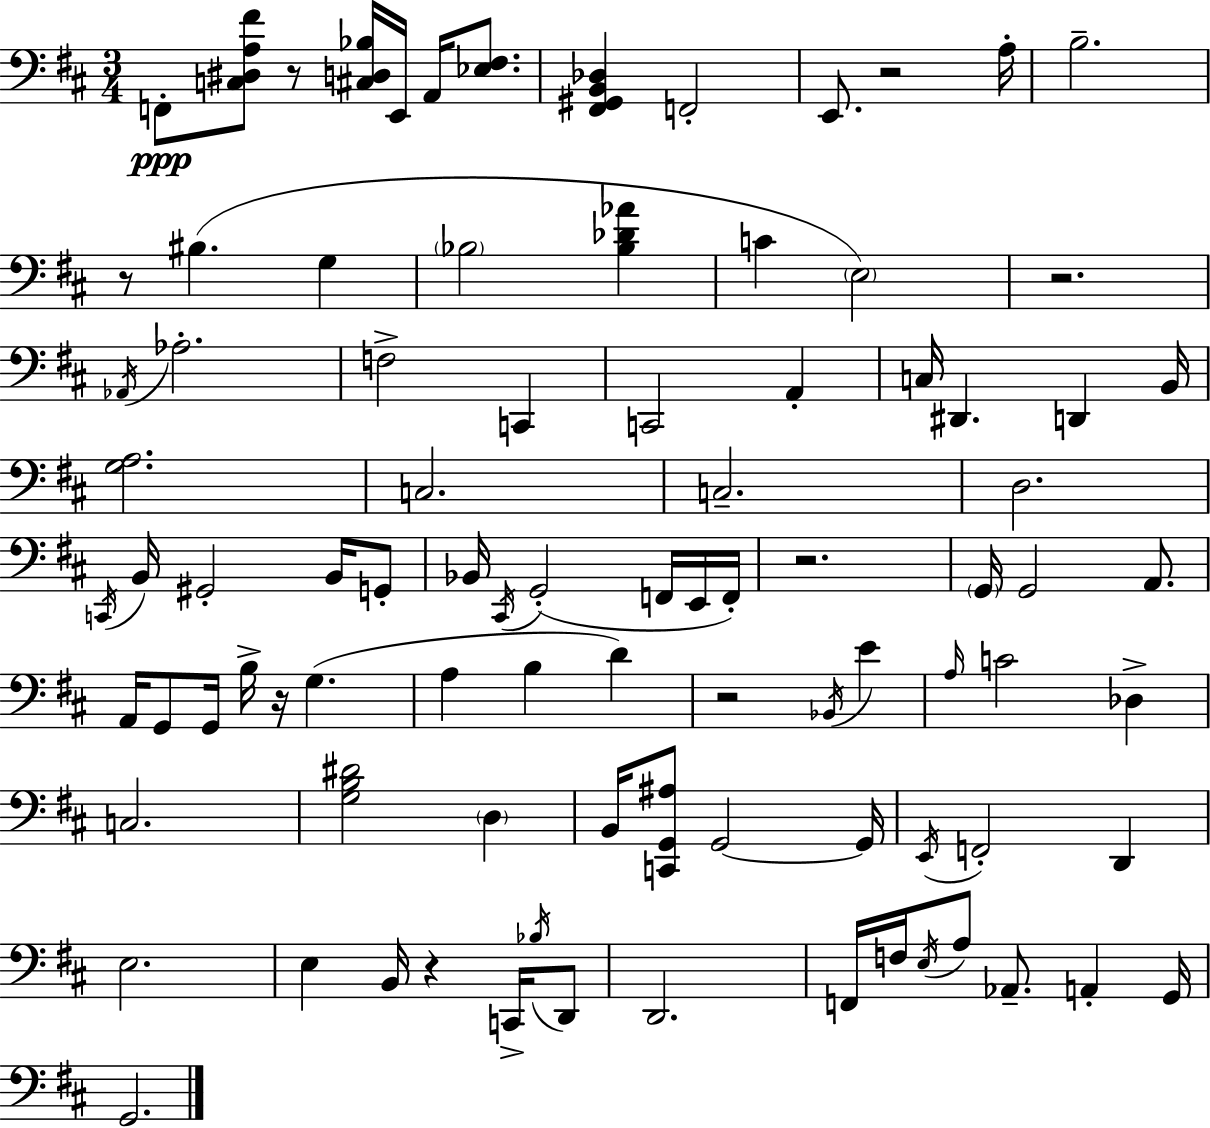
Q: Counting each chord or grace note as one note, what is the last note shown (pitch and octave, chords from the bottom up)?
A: G2